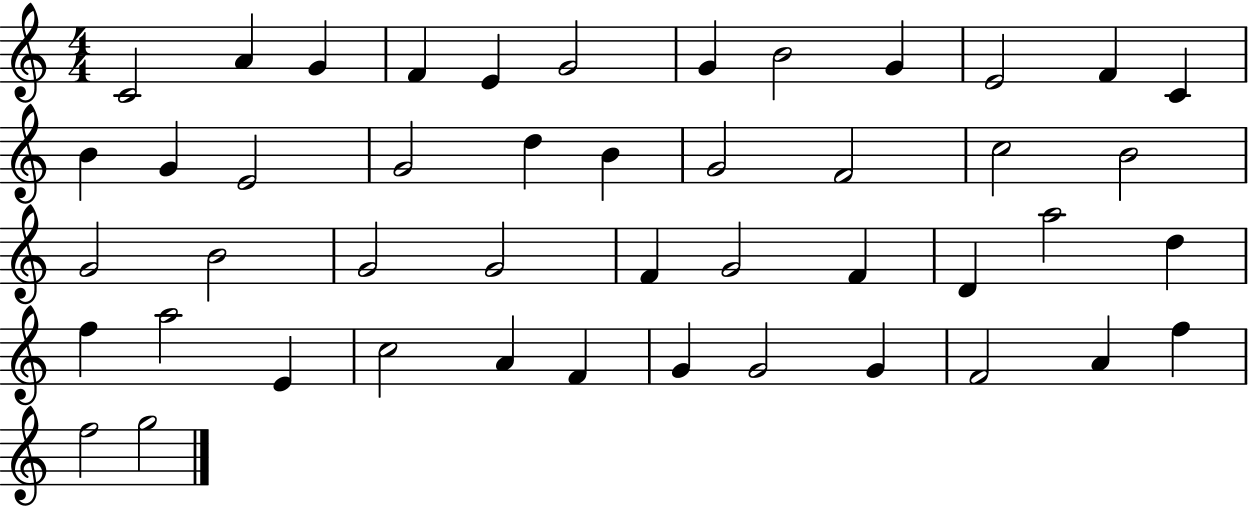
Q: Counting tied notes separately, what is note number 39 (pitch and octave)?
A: G4